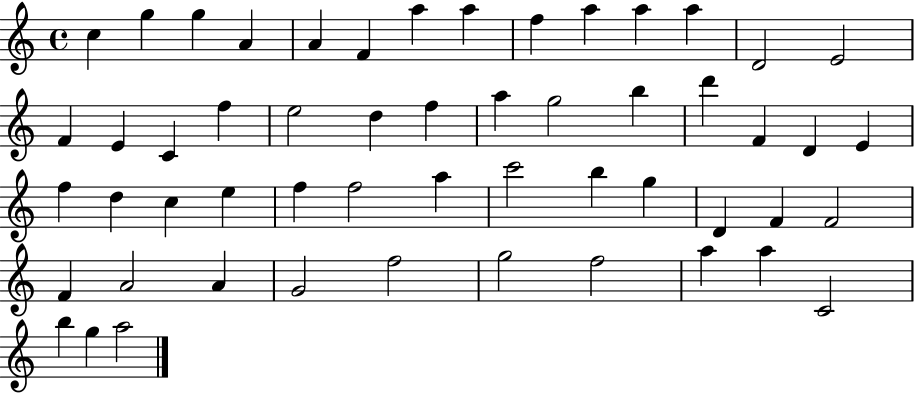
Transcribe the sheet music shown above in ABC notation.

X:1
T:
M:C
L:1/8
K:C
c2 g2 g2 A2 | A2 F2 a2 a2 | f2 a2 a2 a2 | D4 E4 |
F2 E2 C2 f2 | e4 d2 f2 | a2 g4 b2 | d'2 F2 D2 E2 |
f2 d2 c2 e2 | f2 f4 a2 | c'4 b2 g2 | D2 F2 F4 |
F2 A4 A2 | G4 f4 | g4 f4 | a2 a2 C4 |
b2 g2 a4 |]